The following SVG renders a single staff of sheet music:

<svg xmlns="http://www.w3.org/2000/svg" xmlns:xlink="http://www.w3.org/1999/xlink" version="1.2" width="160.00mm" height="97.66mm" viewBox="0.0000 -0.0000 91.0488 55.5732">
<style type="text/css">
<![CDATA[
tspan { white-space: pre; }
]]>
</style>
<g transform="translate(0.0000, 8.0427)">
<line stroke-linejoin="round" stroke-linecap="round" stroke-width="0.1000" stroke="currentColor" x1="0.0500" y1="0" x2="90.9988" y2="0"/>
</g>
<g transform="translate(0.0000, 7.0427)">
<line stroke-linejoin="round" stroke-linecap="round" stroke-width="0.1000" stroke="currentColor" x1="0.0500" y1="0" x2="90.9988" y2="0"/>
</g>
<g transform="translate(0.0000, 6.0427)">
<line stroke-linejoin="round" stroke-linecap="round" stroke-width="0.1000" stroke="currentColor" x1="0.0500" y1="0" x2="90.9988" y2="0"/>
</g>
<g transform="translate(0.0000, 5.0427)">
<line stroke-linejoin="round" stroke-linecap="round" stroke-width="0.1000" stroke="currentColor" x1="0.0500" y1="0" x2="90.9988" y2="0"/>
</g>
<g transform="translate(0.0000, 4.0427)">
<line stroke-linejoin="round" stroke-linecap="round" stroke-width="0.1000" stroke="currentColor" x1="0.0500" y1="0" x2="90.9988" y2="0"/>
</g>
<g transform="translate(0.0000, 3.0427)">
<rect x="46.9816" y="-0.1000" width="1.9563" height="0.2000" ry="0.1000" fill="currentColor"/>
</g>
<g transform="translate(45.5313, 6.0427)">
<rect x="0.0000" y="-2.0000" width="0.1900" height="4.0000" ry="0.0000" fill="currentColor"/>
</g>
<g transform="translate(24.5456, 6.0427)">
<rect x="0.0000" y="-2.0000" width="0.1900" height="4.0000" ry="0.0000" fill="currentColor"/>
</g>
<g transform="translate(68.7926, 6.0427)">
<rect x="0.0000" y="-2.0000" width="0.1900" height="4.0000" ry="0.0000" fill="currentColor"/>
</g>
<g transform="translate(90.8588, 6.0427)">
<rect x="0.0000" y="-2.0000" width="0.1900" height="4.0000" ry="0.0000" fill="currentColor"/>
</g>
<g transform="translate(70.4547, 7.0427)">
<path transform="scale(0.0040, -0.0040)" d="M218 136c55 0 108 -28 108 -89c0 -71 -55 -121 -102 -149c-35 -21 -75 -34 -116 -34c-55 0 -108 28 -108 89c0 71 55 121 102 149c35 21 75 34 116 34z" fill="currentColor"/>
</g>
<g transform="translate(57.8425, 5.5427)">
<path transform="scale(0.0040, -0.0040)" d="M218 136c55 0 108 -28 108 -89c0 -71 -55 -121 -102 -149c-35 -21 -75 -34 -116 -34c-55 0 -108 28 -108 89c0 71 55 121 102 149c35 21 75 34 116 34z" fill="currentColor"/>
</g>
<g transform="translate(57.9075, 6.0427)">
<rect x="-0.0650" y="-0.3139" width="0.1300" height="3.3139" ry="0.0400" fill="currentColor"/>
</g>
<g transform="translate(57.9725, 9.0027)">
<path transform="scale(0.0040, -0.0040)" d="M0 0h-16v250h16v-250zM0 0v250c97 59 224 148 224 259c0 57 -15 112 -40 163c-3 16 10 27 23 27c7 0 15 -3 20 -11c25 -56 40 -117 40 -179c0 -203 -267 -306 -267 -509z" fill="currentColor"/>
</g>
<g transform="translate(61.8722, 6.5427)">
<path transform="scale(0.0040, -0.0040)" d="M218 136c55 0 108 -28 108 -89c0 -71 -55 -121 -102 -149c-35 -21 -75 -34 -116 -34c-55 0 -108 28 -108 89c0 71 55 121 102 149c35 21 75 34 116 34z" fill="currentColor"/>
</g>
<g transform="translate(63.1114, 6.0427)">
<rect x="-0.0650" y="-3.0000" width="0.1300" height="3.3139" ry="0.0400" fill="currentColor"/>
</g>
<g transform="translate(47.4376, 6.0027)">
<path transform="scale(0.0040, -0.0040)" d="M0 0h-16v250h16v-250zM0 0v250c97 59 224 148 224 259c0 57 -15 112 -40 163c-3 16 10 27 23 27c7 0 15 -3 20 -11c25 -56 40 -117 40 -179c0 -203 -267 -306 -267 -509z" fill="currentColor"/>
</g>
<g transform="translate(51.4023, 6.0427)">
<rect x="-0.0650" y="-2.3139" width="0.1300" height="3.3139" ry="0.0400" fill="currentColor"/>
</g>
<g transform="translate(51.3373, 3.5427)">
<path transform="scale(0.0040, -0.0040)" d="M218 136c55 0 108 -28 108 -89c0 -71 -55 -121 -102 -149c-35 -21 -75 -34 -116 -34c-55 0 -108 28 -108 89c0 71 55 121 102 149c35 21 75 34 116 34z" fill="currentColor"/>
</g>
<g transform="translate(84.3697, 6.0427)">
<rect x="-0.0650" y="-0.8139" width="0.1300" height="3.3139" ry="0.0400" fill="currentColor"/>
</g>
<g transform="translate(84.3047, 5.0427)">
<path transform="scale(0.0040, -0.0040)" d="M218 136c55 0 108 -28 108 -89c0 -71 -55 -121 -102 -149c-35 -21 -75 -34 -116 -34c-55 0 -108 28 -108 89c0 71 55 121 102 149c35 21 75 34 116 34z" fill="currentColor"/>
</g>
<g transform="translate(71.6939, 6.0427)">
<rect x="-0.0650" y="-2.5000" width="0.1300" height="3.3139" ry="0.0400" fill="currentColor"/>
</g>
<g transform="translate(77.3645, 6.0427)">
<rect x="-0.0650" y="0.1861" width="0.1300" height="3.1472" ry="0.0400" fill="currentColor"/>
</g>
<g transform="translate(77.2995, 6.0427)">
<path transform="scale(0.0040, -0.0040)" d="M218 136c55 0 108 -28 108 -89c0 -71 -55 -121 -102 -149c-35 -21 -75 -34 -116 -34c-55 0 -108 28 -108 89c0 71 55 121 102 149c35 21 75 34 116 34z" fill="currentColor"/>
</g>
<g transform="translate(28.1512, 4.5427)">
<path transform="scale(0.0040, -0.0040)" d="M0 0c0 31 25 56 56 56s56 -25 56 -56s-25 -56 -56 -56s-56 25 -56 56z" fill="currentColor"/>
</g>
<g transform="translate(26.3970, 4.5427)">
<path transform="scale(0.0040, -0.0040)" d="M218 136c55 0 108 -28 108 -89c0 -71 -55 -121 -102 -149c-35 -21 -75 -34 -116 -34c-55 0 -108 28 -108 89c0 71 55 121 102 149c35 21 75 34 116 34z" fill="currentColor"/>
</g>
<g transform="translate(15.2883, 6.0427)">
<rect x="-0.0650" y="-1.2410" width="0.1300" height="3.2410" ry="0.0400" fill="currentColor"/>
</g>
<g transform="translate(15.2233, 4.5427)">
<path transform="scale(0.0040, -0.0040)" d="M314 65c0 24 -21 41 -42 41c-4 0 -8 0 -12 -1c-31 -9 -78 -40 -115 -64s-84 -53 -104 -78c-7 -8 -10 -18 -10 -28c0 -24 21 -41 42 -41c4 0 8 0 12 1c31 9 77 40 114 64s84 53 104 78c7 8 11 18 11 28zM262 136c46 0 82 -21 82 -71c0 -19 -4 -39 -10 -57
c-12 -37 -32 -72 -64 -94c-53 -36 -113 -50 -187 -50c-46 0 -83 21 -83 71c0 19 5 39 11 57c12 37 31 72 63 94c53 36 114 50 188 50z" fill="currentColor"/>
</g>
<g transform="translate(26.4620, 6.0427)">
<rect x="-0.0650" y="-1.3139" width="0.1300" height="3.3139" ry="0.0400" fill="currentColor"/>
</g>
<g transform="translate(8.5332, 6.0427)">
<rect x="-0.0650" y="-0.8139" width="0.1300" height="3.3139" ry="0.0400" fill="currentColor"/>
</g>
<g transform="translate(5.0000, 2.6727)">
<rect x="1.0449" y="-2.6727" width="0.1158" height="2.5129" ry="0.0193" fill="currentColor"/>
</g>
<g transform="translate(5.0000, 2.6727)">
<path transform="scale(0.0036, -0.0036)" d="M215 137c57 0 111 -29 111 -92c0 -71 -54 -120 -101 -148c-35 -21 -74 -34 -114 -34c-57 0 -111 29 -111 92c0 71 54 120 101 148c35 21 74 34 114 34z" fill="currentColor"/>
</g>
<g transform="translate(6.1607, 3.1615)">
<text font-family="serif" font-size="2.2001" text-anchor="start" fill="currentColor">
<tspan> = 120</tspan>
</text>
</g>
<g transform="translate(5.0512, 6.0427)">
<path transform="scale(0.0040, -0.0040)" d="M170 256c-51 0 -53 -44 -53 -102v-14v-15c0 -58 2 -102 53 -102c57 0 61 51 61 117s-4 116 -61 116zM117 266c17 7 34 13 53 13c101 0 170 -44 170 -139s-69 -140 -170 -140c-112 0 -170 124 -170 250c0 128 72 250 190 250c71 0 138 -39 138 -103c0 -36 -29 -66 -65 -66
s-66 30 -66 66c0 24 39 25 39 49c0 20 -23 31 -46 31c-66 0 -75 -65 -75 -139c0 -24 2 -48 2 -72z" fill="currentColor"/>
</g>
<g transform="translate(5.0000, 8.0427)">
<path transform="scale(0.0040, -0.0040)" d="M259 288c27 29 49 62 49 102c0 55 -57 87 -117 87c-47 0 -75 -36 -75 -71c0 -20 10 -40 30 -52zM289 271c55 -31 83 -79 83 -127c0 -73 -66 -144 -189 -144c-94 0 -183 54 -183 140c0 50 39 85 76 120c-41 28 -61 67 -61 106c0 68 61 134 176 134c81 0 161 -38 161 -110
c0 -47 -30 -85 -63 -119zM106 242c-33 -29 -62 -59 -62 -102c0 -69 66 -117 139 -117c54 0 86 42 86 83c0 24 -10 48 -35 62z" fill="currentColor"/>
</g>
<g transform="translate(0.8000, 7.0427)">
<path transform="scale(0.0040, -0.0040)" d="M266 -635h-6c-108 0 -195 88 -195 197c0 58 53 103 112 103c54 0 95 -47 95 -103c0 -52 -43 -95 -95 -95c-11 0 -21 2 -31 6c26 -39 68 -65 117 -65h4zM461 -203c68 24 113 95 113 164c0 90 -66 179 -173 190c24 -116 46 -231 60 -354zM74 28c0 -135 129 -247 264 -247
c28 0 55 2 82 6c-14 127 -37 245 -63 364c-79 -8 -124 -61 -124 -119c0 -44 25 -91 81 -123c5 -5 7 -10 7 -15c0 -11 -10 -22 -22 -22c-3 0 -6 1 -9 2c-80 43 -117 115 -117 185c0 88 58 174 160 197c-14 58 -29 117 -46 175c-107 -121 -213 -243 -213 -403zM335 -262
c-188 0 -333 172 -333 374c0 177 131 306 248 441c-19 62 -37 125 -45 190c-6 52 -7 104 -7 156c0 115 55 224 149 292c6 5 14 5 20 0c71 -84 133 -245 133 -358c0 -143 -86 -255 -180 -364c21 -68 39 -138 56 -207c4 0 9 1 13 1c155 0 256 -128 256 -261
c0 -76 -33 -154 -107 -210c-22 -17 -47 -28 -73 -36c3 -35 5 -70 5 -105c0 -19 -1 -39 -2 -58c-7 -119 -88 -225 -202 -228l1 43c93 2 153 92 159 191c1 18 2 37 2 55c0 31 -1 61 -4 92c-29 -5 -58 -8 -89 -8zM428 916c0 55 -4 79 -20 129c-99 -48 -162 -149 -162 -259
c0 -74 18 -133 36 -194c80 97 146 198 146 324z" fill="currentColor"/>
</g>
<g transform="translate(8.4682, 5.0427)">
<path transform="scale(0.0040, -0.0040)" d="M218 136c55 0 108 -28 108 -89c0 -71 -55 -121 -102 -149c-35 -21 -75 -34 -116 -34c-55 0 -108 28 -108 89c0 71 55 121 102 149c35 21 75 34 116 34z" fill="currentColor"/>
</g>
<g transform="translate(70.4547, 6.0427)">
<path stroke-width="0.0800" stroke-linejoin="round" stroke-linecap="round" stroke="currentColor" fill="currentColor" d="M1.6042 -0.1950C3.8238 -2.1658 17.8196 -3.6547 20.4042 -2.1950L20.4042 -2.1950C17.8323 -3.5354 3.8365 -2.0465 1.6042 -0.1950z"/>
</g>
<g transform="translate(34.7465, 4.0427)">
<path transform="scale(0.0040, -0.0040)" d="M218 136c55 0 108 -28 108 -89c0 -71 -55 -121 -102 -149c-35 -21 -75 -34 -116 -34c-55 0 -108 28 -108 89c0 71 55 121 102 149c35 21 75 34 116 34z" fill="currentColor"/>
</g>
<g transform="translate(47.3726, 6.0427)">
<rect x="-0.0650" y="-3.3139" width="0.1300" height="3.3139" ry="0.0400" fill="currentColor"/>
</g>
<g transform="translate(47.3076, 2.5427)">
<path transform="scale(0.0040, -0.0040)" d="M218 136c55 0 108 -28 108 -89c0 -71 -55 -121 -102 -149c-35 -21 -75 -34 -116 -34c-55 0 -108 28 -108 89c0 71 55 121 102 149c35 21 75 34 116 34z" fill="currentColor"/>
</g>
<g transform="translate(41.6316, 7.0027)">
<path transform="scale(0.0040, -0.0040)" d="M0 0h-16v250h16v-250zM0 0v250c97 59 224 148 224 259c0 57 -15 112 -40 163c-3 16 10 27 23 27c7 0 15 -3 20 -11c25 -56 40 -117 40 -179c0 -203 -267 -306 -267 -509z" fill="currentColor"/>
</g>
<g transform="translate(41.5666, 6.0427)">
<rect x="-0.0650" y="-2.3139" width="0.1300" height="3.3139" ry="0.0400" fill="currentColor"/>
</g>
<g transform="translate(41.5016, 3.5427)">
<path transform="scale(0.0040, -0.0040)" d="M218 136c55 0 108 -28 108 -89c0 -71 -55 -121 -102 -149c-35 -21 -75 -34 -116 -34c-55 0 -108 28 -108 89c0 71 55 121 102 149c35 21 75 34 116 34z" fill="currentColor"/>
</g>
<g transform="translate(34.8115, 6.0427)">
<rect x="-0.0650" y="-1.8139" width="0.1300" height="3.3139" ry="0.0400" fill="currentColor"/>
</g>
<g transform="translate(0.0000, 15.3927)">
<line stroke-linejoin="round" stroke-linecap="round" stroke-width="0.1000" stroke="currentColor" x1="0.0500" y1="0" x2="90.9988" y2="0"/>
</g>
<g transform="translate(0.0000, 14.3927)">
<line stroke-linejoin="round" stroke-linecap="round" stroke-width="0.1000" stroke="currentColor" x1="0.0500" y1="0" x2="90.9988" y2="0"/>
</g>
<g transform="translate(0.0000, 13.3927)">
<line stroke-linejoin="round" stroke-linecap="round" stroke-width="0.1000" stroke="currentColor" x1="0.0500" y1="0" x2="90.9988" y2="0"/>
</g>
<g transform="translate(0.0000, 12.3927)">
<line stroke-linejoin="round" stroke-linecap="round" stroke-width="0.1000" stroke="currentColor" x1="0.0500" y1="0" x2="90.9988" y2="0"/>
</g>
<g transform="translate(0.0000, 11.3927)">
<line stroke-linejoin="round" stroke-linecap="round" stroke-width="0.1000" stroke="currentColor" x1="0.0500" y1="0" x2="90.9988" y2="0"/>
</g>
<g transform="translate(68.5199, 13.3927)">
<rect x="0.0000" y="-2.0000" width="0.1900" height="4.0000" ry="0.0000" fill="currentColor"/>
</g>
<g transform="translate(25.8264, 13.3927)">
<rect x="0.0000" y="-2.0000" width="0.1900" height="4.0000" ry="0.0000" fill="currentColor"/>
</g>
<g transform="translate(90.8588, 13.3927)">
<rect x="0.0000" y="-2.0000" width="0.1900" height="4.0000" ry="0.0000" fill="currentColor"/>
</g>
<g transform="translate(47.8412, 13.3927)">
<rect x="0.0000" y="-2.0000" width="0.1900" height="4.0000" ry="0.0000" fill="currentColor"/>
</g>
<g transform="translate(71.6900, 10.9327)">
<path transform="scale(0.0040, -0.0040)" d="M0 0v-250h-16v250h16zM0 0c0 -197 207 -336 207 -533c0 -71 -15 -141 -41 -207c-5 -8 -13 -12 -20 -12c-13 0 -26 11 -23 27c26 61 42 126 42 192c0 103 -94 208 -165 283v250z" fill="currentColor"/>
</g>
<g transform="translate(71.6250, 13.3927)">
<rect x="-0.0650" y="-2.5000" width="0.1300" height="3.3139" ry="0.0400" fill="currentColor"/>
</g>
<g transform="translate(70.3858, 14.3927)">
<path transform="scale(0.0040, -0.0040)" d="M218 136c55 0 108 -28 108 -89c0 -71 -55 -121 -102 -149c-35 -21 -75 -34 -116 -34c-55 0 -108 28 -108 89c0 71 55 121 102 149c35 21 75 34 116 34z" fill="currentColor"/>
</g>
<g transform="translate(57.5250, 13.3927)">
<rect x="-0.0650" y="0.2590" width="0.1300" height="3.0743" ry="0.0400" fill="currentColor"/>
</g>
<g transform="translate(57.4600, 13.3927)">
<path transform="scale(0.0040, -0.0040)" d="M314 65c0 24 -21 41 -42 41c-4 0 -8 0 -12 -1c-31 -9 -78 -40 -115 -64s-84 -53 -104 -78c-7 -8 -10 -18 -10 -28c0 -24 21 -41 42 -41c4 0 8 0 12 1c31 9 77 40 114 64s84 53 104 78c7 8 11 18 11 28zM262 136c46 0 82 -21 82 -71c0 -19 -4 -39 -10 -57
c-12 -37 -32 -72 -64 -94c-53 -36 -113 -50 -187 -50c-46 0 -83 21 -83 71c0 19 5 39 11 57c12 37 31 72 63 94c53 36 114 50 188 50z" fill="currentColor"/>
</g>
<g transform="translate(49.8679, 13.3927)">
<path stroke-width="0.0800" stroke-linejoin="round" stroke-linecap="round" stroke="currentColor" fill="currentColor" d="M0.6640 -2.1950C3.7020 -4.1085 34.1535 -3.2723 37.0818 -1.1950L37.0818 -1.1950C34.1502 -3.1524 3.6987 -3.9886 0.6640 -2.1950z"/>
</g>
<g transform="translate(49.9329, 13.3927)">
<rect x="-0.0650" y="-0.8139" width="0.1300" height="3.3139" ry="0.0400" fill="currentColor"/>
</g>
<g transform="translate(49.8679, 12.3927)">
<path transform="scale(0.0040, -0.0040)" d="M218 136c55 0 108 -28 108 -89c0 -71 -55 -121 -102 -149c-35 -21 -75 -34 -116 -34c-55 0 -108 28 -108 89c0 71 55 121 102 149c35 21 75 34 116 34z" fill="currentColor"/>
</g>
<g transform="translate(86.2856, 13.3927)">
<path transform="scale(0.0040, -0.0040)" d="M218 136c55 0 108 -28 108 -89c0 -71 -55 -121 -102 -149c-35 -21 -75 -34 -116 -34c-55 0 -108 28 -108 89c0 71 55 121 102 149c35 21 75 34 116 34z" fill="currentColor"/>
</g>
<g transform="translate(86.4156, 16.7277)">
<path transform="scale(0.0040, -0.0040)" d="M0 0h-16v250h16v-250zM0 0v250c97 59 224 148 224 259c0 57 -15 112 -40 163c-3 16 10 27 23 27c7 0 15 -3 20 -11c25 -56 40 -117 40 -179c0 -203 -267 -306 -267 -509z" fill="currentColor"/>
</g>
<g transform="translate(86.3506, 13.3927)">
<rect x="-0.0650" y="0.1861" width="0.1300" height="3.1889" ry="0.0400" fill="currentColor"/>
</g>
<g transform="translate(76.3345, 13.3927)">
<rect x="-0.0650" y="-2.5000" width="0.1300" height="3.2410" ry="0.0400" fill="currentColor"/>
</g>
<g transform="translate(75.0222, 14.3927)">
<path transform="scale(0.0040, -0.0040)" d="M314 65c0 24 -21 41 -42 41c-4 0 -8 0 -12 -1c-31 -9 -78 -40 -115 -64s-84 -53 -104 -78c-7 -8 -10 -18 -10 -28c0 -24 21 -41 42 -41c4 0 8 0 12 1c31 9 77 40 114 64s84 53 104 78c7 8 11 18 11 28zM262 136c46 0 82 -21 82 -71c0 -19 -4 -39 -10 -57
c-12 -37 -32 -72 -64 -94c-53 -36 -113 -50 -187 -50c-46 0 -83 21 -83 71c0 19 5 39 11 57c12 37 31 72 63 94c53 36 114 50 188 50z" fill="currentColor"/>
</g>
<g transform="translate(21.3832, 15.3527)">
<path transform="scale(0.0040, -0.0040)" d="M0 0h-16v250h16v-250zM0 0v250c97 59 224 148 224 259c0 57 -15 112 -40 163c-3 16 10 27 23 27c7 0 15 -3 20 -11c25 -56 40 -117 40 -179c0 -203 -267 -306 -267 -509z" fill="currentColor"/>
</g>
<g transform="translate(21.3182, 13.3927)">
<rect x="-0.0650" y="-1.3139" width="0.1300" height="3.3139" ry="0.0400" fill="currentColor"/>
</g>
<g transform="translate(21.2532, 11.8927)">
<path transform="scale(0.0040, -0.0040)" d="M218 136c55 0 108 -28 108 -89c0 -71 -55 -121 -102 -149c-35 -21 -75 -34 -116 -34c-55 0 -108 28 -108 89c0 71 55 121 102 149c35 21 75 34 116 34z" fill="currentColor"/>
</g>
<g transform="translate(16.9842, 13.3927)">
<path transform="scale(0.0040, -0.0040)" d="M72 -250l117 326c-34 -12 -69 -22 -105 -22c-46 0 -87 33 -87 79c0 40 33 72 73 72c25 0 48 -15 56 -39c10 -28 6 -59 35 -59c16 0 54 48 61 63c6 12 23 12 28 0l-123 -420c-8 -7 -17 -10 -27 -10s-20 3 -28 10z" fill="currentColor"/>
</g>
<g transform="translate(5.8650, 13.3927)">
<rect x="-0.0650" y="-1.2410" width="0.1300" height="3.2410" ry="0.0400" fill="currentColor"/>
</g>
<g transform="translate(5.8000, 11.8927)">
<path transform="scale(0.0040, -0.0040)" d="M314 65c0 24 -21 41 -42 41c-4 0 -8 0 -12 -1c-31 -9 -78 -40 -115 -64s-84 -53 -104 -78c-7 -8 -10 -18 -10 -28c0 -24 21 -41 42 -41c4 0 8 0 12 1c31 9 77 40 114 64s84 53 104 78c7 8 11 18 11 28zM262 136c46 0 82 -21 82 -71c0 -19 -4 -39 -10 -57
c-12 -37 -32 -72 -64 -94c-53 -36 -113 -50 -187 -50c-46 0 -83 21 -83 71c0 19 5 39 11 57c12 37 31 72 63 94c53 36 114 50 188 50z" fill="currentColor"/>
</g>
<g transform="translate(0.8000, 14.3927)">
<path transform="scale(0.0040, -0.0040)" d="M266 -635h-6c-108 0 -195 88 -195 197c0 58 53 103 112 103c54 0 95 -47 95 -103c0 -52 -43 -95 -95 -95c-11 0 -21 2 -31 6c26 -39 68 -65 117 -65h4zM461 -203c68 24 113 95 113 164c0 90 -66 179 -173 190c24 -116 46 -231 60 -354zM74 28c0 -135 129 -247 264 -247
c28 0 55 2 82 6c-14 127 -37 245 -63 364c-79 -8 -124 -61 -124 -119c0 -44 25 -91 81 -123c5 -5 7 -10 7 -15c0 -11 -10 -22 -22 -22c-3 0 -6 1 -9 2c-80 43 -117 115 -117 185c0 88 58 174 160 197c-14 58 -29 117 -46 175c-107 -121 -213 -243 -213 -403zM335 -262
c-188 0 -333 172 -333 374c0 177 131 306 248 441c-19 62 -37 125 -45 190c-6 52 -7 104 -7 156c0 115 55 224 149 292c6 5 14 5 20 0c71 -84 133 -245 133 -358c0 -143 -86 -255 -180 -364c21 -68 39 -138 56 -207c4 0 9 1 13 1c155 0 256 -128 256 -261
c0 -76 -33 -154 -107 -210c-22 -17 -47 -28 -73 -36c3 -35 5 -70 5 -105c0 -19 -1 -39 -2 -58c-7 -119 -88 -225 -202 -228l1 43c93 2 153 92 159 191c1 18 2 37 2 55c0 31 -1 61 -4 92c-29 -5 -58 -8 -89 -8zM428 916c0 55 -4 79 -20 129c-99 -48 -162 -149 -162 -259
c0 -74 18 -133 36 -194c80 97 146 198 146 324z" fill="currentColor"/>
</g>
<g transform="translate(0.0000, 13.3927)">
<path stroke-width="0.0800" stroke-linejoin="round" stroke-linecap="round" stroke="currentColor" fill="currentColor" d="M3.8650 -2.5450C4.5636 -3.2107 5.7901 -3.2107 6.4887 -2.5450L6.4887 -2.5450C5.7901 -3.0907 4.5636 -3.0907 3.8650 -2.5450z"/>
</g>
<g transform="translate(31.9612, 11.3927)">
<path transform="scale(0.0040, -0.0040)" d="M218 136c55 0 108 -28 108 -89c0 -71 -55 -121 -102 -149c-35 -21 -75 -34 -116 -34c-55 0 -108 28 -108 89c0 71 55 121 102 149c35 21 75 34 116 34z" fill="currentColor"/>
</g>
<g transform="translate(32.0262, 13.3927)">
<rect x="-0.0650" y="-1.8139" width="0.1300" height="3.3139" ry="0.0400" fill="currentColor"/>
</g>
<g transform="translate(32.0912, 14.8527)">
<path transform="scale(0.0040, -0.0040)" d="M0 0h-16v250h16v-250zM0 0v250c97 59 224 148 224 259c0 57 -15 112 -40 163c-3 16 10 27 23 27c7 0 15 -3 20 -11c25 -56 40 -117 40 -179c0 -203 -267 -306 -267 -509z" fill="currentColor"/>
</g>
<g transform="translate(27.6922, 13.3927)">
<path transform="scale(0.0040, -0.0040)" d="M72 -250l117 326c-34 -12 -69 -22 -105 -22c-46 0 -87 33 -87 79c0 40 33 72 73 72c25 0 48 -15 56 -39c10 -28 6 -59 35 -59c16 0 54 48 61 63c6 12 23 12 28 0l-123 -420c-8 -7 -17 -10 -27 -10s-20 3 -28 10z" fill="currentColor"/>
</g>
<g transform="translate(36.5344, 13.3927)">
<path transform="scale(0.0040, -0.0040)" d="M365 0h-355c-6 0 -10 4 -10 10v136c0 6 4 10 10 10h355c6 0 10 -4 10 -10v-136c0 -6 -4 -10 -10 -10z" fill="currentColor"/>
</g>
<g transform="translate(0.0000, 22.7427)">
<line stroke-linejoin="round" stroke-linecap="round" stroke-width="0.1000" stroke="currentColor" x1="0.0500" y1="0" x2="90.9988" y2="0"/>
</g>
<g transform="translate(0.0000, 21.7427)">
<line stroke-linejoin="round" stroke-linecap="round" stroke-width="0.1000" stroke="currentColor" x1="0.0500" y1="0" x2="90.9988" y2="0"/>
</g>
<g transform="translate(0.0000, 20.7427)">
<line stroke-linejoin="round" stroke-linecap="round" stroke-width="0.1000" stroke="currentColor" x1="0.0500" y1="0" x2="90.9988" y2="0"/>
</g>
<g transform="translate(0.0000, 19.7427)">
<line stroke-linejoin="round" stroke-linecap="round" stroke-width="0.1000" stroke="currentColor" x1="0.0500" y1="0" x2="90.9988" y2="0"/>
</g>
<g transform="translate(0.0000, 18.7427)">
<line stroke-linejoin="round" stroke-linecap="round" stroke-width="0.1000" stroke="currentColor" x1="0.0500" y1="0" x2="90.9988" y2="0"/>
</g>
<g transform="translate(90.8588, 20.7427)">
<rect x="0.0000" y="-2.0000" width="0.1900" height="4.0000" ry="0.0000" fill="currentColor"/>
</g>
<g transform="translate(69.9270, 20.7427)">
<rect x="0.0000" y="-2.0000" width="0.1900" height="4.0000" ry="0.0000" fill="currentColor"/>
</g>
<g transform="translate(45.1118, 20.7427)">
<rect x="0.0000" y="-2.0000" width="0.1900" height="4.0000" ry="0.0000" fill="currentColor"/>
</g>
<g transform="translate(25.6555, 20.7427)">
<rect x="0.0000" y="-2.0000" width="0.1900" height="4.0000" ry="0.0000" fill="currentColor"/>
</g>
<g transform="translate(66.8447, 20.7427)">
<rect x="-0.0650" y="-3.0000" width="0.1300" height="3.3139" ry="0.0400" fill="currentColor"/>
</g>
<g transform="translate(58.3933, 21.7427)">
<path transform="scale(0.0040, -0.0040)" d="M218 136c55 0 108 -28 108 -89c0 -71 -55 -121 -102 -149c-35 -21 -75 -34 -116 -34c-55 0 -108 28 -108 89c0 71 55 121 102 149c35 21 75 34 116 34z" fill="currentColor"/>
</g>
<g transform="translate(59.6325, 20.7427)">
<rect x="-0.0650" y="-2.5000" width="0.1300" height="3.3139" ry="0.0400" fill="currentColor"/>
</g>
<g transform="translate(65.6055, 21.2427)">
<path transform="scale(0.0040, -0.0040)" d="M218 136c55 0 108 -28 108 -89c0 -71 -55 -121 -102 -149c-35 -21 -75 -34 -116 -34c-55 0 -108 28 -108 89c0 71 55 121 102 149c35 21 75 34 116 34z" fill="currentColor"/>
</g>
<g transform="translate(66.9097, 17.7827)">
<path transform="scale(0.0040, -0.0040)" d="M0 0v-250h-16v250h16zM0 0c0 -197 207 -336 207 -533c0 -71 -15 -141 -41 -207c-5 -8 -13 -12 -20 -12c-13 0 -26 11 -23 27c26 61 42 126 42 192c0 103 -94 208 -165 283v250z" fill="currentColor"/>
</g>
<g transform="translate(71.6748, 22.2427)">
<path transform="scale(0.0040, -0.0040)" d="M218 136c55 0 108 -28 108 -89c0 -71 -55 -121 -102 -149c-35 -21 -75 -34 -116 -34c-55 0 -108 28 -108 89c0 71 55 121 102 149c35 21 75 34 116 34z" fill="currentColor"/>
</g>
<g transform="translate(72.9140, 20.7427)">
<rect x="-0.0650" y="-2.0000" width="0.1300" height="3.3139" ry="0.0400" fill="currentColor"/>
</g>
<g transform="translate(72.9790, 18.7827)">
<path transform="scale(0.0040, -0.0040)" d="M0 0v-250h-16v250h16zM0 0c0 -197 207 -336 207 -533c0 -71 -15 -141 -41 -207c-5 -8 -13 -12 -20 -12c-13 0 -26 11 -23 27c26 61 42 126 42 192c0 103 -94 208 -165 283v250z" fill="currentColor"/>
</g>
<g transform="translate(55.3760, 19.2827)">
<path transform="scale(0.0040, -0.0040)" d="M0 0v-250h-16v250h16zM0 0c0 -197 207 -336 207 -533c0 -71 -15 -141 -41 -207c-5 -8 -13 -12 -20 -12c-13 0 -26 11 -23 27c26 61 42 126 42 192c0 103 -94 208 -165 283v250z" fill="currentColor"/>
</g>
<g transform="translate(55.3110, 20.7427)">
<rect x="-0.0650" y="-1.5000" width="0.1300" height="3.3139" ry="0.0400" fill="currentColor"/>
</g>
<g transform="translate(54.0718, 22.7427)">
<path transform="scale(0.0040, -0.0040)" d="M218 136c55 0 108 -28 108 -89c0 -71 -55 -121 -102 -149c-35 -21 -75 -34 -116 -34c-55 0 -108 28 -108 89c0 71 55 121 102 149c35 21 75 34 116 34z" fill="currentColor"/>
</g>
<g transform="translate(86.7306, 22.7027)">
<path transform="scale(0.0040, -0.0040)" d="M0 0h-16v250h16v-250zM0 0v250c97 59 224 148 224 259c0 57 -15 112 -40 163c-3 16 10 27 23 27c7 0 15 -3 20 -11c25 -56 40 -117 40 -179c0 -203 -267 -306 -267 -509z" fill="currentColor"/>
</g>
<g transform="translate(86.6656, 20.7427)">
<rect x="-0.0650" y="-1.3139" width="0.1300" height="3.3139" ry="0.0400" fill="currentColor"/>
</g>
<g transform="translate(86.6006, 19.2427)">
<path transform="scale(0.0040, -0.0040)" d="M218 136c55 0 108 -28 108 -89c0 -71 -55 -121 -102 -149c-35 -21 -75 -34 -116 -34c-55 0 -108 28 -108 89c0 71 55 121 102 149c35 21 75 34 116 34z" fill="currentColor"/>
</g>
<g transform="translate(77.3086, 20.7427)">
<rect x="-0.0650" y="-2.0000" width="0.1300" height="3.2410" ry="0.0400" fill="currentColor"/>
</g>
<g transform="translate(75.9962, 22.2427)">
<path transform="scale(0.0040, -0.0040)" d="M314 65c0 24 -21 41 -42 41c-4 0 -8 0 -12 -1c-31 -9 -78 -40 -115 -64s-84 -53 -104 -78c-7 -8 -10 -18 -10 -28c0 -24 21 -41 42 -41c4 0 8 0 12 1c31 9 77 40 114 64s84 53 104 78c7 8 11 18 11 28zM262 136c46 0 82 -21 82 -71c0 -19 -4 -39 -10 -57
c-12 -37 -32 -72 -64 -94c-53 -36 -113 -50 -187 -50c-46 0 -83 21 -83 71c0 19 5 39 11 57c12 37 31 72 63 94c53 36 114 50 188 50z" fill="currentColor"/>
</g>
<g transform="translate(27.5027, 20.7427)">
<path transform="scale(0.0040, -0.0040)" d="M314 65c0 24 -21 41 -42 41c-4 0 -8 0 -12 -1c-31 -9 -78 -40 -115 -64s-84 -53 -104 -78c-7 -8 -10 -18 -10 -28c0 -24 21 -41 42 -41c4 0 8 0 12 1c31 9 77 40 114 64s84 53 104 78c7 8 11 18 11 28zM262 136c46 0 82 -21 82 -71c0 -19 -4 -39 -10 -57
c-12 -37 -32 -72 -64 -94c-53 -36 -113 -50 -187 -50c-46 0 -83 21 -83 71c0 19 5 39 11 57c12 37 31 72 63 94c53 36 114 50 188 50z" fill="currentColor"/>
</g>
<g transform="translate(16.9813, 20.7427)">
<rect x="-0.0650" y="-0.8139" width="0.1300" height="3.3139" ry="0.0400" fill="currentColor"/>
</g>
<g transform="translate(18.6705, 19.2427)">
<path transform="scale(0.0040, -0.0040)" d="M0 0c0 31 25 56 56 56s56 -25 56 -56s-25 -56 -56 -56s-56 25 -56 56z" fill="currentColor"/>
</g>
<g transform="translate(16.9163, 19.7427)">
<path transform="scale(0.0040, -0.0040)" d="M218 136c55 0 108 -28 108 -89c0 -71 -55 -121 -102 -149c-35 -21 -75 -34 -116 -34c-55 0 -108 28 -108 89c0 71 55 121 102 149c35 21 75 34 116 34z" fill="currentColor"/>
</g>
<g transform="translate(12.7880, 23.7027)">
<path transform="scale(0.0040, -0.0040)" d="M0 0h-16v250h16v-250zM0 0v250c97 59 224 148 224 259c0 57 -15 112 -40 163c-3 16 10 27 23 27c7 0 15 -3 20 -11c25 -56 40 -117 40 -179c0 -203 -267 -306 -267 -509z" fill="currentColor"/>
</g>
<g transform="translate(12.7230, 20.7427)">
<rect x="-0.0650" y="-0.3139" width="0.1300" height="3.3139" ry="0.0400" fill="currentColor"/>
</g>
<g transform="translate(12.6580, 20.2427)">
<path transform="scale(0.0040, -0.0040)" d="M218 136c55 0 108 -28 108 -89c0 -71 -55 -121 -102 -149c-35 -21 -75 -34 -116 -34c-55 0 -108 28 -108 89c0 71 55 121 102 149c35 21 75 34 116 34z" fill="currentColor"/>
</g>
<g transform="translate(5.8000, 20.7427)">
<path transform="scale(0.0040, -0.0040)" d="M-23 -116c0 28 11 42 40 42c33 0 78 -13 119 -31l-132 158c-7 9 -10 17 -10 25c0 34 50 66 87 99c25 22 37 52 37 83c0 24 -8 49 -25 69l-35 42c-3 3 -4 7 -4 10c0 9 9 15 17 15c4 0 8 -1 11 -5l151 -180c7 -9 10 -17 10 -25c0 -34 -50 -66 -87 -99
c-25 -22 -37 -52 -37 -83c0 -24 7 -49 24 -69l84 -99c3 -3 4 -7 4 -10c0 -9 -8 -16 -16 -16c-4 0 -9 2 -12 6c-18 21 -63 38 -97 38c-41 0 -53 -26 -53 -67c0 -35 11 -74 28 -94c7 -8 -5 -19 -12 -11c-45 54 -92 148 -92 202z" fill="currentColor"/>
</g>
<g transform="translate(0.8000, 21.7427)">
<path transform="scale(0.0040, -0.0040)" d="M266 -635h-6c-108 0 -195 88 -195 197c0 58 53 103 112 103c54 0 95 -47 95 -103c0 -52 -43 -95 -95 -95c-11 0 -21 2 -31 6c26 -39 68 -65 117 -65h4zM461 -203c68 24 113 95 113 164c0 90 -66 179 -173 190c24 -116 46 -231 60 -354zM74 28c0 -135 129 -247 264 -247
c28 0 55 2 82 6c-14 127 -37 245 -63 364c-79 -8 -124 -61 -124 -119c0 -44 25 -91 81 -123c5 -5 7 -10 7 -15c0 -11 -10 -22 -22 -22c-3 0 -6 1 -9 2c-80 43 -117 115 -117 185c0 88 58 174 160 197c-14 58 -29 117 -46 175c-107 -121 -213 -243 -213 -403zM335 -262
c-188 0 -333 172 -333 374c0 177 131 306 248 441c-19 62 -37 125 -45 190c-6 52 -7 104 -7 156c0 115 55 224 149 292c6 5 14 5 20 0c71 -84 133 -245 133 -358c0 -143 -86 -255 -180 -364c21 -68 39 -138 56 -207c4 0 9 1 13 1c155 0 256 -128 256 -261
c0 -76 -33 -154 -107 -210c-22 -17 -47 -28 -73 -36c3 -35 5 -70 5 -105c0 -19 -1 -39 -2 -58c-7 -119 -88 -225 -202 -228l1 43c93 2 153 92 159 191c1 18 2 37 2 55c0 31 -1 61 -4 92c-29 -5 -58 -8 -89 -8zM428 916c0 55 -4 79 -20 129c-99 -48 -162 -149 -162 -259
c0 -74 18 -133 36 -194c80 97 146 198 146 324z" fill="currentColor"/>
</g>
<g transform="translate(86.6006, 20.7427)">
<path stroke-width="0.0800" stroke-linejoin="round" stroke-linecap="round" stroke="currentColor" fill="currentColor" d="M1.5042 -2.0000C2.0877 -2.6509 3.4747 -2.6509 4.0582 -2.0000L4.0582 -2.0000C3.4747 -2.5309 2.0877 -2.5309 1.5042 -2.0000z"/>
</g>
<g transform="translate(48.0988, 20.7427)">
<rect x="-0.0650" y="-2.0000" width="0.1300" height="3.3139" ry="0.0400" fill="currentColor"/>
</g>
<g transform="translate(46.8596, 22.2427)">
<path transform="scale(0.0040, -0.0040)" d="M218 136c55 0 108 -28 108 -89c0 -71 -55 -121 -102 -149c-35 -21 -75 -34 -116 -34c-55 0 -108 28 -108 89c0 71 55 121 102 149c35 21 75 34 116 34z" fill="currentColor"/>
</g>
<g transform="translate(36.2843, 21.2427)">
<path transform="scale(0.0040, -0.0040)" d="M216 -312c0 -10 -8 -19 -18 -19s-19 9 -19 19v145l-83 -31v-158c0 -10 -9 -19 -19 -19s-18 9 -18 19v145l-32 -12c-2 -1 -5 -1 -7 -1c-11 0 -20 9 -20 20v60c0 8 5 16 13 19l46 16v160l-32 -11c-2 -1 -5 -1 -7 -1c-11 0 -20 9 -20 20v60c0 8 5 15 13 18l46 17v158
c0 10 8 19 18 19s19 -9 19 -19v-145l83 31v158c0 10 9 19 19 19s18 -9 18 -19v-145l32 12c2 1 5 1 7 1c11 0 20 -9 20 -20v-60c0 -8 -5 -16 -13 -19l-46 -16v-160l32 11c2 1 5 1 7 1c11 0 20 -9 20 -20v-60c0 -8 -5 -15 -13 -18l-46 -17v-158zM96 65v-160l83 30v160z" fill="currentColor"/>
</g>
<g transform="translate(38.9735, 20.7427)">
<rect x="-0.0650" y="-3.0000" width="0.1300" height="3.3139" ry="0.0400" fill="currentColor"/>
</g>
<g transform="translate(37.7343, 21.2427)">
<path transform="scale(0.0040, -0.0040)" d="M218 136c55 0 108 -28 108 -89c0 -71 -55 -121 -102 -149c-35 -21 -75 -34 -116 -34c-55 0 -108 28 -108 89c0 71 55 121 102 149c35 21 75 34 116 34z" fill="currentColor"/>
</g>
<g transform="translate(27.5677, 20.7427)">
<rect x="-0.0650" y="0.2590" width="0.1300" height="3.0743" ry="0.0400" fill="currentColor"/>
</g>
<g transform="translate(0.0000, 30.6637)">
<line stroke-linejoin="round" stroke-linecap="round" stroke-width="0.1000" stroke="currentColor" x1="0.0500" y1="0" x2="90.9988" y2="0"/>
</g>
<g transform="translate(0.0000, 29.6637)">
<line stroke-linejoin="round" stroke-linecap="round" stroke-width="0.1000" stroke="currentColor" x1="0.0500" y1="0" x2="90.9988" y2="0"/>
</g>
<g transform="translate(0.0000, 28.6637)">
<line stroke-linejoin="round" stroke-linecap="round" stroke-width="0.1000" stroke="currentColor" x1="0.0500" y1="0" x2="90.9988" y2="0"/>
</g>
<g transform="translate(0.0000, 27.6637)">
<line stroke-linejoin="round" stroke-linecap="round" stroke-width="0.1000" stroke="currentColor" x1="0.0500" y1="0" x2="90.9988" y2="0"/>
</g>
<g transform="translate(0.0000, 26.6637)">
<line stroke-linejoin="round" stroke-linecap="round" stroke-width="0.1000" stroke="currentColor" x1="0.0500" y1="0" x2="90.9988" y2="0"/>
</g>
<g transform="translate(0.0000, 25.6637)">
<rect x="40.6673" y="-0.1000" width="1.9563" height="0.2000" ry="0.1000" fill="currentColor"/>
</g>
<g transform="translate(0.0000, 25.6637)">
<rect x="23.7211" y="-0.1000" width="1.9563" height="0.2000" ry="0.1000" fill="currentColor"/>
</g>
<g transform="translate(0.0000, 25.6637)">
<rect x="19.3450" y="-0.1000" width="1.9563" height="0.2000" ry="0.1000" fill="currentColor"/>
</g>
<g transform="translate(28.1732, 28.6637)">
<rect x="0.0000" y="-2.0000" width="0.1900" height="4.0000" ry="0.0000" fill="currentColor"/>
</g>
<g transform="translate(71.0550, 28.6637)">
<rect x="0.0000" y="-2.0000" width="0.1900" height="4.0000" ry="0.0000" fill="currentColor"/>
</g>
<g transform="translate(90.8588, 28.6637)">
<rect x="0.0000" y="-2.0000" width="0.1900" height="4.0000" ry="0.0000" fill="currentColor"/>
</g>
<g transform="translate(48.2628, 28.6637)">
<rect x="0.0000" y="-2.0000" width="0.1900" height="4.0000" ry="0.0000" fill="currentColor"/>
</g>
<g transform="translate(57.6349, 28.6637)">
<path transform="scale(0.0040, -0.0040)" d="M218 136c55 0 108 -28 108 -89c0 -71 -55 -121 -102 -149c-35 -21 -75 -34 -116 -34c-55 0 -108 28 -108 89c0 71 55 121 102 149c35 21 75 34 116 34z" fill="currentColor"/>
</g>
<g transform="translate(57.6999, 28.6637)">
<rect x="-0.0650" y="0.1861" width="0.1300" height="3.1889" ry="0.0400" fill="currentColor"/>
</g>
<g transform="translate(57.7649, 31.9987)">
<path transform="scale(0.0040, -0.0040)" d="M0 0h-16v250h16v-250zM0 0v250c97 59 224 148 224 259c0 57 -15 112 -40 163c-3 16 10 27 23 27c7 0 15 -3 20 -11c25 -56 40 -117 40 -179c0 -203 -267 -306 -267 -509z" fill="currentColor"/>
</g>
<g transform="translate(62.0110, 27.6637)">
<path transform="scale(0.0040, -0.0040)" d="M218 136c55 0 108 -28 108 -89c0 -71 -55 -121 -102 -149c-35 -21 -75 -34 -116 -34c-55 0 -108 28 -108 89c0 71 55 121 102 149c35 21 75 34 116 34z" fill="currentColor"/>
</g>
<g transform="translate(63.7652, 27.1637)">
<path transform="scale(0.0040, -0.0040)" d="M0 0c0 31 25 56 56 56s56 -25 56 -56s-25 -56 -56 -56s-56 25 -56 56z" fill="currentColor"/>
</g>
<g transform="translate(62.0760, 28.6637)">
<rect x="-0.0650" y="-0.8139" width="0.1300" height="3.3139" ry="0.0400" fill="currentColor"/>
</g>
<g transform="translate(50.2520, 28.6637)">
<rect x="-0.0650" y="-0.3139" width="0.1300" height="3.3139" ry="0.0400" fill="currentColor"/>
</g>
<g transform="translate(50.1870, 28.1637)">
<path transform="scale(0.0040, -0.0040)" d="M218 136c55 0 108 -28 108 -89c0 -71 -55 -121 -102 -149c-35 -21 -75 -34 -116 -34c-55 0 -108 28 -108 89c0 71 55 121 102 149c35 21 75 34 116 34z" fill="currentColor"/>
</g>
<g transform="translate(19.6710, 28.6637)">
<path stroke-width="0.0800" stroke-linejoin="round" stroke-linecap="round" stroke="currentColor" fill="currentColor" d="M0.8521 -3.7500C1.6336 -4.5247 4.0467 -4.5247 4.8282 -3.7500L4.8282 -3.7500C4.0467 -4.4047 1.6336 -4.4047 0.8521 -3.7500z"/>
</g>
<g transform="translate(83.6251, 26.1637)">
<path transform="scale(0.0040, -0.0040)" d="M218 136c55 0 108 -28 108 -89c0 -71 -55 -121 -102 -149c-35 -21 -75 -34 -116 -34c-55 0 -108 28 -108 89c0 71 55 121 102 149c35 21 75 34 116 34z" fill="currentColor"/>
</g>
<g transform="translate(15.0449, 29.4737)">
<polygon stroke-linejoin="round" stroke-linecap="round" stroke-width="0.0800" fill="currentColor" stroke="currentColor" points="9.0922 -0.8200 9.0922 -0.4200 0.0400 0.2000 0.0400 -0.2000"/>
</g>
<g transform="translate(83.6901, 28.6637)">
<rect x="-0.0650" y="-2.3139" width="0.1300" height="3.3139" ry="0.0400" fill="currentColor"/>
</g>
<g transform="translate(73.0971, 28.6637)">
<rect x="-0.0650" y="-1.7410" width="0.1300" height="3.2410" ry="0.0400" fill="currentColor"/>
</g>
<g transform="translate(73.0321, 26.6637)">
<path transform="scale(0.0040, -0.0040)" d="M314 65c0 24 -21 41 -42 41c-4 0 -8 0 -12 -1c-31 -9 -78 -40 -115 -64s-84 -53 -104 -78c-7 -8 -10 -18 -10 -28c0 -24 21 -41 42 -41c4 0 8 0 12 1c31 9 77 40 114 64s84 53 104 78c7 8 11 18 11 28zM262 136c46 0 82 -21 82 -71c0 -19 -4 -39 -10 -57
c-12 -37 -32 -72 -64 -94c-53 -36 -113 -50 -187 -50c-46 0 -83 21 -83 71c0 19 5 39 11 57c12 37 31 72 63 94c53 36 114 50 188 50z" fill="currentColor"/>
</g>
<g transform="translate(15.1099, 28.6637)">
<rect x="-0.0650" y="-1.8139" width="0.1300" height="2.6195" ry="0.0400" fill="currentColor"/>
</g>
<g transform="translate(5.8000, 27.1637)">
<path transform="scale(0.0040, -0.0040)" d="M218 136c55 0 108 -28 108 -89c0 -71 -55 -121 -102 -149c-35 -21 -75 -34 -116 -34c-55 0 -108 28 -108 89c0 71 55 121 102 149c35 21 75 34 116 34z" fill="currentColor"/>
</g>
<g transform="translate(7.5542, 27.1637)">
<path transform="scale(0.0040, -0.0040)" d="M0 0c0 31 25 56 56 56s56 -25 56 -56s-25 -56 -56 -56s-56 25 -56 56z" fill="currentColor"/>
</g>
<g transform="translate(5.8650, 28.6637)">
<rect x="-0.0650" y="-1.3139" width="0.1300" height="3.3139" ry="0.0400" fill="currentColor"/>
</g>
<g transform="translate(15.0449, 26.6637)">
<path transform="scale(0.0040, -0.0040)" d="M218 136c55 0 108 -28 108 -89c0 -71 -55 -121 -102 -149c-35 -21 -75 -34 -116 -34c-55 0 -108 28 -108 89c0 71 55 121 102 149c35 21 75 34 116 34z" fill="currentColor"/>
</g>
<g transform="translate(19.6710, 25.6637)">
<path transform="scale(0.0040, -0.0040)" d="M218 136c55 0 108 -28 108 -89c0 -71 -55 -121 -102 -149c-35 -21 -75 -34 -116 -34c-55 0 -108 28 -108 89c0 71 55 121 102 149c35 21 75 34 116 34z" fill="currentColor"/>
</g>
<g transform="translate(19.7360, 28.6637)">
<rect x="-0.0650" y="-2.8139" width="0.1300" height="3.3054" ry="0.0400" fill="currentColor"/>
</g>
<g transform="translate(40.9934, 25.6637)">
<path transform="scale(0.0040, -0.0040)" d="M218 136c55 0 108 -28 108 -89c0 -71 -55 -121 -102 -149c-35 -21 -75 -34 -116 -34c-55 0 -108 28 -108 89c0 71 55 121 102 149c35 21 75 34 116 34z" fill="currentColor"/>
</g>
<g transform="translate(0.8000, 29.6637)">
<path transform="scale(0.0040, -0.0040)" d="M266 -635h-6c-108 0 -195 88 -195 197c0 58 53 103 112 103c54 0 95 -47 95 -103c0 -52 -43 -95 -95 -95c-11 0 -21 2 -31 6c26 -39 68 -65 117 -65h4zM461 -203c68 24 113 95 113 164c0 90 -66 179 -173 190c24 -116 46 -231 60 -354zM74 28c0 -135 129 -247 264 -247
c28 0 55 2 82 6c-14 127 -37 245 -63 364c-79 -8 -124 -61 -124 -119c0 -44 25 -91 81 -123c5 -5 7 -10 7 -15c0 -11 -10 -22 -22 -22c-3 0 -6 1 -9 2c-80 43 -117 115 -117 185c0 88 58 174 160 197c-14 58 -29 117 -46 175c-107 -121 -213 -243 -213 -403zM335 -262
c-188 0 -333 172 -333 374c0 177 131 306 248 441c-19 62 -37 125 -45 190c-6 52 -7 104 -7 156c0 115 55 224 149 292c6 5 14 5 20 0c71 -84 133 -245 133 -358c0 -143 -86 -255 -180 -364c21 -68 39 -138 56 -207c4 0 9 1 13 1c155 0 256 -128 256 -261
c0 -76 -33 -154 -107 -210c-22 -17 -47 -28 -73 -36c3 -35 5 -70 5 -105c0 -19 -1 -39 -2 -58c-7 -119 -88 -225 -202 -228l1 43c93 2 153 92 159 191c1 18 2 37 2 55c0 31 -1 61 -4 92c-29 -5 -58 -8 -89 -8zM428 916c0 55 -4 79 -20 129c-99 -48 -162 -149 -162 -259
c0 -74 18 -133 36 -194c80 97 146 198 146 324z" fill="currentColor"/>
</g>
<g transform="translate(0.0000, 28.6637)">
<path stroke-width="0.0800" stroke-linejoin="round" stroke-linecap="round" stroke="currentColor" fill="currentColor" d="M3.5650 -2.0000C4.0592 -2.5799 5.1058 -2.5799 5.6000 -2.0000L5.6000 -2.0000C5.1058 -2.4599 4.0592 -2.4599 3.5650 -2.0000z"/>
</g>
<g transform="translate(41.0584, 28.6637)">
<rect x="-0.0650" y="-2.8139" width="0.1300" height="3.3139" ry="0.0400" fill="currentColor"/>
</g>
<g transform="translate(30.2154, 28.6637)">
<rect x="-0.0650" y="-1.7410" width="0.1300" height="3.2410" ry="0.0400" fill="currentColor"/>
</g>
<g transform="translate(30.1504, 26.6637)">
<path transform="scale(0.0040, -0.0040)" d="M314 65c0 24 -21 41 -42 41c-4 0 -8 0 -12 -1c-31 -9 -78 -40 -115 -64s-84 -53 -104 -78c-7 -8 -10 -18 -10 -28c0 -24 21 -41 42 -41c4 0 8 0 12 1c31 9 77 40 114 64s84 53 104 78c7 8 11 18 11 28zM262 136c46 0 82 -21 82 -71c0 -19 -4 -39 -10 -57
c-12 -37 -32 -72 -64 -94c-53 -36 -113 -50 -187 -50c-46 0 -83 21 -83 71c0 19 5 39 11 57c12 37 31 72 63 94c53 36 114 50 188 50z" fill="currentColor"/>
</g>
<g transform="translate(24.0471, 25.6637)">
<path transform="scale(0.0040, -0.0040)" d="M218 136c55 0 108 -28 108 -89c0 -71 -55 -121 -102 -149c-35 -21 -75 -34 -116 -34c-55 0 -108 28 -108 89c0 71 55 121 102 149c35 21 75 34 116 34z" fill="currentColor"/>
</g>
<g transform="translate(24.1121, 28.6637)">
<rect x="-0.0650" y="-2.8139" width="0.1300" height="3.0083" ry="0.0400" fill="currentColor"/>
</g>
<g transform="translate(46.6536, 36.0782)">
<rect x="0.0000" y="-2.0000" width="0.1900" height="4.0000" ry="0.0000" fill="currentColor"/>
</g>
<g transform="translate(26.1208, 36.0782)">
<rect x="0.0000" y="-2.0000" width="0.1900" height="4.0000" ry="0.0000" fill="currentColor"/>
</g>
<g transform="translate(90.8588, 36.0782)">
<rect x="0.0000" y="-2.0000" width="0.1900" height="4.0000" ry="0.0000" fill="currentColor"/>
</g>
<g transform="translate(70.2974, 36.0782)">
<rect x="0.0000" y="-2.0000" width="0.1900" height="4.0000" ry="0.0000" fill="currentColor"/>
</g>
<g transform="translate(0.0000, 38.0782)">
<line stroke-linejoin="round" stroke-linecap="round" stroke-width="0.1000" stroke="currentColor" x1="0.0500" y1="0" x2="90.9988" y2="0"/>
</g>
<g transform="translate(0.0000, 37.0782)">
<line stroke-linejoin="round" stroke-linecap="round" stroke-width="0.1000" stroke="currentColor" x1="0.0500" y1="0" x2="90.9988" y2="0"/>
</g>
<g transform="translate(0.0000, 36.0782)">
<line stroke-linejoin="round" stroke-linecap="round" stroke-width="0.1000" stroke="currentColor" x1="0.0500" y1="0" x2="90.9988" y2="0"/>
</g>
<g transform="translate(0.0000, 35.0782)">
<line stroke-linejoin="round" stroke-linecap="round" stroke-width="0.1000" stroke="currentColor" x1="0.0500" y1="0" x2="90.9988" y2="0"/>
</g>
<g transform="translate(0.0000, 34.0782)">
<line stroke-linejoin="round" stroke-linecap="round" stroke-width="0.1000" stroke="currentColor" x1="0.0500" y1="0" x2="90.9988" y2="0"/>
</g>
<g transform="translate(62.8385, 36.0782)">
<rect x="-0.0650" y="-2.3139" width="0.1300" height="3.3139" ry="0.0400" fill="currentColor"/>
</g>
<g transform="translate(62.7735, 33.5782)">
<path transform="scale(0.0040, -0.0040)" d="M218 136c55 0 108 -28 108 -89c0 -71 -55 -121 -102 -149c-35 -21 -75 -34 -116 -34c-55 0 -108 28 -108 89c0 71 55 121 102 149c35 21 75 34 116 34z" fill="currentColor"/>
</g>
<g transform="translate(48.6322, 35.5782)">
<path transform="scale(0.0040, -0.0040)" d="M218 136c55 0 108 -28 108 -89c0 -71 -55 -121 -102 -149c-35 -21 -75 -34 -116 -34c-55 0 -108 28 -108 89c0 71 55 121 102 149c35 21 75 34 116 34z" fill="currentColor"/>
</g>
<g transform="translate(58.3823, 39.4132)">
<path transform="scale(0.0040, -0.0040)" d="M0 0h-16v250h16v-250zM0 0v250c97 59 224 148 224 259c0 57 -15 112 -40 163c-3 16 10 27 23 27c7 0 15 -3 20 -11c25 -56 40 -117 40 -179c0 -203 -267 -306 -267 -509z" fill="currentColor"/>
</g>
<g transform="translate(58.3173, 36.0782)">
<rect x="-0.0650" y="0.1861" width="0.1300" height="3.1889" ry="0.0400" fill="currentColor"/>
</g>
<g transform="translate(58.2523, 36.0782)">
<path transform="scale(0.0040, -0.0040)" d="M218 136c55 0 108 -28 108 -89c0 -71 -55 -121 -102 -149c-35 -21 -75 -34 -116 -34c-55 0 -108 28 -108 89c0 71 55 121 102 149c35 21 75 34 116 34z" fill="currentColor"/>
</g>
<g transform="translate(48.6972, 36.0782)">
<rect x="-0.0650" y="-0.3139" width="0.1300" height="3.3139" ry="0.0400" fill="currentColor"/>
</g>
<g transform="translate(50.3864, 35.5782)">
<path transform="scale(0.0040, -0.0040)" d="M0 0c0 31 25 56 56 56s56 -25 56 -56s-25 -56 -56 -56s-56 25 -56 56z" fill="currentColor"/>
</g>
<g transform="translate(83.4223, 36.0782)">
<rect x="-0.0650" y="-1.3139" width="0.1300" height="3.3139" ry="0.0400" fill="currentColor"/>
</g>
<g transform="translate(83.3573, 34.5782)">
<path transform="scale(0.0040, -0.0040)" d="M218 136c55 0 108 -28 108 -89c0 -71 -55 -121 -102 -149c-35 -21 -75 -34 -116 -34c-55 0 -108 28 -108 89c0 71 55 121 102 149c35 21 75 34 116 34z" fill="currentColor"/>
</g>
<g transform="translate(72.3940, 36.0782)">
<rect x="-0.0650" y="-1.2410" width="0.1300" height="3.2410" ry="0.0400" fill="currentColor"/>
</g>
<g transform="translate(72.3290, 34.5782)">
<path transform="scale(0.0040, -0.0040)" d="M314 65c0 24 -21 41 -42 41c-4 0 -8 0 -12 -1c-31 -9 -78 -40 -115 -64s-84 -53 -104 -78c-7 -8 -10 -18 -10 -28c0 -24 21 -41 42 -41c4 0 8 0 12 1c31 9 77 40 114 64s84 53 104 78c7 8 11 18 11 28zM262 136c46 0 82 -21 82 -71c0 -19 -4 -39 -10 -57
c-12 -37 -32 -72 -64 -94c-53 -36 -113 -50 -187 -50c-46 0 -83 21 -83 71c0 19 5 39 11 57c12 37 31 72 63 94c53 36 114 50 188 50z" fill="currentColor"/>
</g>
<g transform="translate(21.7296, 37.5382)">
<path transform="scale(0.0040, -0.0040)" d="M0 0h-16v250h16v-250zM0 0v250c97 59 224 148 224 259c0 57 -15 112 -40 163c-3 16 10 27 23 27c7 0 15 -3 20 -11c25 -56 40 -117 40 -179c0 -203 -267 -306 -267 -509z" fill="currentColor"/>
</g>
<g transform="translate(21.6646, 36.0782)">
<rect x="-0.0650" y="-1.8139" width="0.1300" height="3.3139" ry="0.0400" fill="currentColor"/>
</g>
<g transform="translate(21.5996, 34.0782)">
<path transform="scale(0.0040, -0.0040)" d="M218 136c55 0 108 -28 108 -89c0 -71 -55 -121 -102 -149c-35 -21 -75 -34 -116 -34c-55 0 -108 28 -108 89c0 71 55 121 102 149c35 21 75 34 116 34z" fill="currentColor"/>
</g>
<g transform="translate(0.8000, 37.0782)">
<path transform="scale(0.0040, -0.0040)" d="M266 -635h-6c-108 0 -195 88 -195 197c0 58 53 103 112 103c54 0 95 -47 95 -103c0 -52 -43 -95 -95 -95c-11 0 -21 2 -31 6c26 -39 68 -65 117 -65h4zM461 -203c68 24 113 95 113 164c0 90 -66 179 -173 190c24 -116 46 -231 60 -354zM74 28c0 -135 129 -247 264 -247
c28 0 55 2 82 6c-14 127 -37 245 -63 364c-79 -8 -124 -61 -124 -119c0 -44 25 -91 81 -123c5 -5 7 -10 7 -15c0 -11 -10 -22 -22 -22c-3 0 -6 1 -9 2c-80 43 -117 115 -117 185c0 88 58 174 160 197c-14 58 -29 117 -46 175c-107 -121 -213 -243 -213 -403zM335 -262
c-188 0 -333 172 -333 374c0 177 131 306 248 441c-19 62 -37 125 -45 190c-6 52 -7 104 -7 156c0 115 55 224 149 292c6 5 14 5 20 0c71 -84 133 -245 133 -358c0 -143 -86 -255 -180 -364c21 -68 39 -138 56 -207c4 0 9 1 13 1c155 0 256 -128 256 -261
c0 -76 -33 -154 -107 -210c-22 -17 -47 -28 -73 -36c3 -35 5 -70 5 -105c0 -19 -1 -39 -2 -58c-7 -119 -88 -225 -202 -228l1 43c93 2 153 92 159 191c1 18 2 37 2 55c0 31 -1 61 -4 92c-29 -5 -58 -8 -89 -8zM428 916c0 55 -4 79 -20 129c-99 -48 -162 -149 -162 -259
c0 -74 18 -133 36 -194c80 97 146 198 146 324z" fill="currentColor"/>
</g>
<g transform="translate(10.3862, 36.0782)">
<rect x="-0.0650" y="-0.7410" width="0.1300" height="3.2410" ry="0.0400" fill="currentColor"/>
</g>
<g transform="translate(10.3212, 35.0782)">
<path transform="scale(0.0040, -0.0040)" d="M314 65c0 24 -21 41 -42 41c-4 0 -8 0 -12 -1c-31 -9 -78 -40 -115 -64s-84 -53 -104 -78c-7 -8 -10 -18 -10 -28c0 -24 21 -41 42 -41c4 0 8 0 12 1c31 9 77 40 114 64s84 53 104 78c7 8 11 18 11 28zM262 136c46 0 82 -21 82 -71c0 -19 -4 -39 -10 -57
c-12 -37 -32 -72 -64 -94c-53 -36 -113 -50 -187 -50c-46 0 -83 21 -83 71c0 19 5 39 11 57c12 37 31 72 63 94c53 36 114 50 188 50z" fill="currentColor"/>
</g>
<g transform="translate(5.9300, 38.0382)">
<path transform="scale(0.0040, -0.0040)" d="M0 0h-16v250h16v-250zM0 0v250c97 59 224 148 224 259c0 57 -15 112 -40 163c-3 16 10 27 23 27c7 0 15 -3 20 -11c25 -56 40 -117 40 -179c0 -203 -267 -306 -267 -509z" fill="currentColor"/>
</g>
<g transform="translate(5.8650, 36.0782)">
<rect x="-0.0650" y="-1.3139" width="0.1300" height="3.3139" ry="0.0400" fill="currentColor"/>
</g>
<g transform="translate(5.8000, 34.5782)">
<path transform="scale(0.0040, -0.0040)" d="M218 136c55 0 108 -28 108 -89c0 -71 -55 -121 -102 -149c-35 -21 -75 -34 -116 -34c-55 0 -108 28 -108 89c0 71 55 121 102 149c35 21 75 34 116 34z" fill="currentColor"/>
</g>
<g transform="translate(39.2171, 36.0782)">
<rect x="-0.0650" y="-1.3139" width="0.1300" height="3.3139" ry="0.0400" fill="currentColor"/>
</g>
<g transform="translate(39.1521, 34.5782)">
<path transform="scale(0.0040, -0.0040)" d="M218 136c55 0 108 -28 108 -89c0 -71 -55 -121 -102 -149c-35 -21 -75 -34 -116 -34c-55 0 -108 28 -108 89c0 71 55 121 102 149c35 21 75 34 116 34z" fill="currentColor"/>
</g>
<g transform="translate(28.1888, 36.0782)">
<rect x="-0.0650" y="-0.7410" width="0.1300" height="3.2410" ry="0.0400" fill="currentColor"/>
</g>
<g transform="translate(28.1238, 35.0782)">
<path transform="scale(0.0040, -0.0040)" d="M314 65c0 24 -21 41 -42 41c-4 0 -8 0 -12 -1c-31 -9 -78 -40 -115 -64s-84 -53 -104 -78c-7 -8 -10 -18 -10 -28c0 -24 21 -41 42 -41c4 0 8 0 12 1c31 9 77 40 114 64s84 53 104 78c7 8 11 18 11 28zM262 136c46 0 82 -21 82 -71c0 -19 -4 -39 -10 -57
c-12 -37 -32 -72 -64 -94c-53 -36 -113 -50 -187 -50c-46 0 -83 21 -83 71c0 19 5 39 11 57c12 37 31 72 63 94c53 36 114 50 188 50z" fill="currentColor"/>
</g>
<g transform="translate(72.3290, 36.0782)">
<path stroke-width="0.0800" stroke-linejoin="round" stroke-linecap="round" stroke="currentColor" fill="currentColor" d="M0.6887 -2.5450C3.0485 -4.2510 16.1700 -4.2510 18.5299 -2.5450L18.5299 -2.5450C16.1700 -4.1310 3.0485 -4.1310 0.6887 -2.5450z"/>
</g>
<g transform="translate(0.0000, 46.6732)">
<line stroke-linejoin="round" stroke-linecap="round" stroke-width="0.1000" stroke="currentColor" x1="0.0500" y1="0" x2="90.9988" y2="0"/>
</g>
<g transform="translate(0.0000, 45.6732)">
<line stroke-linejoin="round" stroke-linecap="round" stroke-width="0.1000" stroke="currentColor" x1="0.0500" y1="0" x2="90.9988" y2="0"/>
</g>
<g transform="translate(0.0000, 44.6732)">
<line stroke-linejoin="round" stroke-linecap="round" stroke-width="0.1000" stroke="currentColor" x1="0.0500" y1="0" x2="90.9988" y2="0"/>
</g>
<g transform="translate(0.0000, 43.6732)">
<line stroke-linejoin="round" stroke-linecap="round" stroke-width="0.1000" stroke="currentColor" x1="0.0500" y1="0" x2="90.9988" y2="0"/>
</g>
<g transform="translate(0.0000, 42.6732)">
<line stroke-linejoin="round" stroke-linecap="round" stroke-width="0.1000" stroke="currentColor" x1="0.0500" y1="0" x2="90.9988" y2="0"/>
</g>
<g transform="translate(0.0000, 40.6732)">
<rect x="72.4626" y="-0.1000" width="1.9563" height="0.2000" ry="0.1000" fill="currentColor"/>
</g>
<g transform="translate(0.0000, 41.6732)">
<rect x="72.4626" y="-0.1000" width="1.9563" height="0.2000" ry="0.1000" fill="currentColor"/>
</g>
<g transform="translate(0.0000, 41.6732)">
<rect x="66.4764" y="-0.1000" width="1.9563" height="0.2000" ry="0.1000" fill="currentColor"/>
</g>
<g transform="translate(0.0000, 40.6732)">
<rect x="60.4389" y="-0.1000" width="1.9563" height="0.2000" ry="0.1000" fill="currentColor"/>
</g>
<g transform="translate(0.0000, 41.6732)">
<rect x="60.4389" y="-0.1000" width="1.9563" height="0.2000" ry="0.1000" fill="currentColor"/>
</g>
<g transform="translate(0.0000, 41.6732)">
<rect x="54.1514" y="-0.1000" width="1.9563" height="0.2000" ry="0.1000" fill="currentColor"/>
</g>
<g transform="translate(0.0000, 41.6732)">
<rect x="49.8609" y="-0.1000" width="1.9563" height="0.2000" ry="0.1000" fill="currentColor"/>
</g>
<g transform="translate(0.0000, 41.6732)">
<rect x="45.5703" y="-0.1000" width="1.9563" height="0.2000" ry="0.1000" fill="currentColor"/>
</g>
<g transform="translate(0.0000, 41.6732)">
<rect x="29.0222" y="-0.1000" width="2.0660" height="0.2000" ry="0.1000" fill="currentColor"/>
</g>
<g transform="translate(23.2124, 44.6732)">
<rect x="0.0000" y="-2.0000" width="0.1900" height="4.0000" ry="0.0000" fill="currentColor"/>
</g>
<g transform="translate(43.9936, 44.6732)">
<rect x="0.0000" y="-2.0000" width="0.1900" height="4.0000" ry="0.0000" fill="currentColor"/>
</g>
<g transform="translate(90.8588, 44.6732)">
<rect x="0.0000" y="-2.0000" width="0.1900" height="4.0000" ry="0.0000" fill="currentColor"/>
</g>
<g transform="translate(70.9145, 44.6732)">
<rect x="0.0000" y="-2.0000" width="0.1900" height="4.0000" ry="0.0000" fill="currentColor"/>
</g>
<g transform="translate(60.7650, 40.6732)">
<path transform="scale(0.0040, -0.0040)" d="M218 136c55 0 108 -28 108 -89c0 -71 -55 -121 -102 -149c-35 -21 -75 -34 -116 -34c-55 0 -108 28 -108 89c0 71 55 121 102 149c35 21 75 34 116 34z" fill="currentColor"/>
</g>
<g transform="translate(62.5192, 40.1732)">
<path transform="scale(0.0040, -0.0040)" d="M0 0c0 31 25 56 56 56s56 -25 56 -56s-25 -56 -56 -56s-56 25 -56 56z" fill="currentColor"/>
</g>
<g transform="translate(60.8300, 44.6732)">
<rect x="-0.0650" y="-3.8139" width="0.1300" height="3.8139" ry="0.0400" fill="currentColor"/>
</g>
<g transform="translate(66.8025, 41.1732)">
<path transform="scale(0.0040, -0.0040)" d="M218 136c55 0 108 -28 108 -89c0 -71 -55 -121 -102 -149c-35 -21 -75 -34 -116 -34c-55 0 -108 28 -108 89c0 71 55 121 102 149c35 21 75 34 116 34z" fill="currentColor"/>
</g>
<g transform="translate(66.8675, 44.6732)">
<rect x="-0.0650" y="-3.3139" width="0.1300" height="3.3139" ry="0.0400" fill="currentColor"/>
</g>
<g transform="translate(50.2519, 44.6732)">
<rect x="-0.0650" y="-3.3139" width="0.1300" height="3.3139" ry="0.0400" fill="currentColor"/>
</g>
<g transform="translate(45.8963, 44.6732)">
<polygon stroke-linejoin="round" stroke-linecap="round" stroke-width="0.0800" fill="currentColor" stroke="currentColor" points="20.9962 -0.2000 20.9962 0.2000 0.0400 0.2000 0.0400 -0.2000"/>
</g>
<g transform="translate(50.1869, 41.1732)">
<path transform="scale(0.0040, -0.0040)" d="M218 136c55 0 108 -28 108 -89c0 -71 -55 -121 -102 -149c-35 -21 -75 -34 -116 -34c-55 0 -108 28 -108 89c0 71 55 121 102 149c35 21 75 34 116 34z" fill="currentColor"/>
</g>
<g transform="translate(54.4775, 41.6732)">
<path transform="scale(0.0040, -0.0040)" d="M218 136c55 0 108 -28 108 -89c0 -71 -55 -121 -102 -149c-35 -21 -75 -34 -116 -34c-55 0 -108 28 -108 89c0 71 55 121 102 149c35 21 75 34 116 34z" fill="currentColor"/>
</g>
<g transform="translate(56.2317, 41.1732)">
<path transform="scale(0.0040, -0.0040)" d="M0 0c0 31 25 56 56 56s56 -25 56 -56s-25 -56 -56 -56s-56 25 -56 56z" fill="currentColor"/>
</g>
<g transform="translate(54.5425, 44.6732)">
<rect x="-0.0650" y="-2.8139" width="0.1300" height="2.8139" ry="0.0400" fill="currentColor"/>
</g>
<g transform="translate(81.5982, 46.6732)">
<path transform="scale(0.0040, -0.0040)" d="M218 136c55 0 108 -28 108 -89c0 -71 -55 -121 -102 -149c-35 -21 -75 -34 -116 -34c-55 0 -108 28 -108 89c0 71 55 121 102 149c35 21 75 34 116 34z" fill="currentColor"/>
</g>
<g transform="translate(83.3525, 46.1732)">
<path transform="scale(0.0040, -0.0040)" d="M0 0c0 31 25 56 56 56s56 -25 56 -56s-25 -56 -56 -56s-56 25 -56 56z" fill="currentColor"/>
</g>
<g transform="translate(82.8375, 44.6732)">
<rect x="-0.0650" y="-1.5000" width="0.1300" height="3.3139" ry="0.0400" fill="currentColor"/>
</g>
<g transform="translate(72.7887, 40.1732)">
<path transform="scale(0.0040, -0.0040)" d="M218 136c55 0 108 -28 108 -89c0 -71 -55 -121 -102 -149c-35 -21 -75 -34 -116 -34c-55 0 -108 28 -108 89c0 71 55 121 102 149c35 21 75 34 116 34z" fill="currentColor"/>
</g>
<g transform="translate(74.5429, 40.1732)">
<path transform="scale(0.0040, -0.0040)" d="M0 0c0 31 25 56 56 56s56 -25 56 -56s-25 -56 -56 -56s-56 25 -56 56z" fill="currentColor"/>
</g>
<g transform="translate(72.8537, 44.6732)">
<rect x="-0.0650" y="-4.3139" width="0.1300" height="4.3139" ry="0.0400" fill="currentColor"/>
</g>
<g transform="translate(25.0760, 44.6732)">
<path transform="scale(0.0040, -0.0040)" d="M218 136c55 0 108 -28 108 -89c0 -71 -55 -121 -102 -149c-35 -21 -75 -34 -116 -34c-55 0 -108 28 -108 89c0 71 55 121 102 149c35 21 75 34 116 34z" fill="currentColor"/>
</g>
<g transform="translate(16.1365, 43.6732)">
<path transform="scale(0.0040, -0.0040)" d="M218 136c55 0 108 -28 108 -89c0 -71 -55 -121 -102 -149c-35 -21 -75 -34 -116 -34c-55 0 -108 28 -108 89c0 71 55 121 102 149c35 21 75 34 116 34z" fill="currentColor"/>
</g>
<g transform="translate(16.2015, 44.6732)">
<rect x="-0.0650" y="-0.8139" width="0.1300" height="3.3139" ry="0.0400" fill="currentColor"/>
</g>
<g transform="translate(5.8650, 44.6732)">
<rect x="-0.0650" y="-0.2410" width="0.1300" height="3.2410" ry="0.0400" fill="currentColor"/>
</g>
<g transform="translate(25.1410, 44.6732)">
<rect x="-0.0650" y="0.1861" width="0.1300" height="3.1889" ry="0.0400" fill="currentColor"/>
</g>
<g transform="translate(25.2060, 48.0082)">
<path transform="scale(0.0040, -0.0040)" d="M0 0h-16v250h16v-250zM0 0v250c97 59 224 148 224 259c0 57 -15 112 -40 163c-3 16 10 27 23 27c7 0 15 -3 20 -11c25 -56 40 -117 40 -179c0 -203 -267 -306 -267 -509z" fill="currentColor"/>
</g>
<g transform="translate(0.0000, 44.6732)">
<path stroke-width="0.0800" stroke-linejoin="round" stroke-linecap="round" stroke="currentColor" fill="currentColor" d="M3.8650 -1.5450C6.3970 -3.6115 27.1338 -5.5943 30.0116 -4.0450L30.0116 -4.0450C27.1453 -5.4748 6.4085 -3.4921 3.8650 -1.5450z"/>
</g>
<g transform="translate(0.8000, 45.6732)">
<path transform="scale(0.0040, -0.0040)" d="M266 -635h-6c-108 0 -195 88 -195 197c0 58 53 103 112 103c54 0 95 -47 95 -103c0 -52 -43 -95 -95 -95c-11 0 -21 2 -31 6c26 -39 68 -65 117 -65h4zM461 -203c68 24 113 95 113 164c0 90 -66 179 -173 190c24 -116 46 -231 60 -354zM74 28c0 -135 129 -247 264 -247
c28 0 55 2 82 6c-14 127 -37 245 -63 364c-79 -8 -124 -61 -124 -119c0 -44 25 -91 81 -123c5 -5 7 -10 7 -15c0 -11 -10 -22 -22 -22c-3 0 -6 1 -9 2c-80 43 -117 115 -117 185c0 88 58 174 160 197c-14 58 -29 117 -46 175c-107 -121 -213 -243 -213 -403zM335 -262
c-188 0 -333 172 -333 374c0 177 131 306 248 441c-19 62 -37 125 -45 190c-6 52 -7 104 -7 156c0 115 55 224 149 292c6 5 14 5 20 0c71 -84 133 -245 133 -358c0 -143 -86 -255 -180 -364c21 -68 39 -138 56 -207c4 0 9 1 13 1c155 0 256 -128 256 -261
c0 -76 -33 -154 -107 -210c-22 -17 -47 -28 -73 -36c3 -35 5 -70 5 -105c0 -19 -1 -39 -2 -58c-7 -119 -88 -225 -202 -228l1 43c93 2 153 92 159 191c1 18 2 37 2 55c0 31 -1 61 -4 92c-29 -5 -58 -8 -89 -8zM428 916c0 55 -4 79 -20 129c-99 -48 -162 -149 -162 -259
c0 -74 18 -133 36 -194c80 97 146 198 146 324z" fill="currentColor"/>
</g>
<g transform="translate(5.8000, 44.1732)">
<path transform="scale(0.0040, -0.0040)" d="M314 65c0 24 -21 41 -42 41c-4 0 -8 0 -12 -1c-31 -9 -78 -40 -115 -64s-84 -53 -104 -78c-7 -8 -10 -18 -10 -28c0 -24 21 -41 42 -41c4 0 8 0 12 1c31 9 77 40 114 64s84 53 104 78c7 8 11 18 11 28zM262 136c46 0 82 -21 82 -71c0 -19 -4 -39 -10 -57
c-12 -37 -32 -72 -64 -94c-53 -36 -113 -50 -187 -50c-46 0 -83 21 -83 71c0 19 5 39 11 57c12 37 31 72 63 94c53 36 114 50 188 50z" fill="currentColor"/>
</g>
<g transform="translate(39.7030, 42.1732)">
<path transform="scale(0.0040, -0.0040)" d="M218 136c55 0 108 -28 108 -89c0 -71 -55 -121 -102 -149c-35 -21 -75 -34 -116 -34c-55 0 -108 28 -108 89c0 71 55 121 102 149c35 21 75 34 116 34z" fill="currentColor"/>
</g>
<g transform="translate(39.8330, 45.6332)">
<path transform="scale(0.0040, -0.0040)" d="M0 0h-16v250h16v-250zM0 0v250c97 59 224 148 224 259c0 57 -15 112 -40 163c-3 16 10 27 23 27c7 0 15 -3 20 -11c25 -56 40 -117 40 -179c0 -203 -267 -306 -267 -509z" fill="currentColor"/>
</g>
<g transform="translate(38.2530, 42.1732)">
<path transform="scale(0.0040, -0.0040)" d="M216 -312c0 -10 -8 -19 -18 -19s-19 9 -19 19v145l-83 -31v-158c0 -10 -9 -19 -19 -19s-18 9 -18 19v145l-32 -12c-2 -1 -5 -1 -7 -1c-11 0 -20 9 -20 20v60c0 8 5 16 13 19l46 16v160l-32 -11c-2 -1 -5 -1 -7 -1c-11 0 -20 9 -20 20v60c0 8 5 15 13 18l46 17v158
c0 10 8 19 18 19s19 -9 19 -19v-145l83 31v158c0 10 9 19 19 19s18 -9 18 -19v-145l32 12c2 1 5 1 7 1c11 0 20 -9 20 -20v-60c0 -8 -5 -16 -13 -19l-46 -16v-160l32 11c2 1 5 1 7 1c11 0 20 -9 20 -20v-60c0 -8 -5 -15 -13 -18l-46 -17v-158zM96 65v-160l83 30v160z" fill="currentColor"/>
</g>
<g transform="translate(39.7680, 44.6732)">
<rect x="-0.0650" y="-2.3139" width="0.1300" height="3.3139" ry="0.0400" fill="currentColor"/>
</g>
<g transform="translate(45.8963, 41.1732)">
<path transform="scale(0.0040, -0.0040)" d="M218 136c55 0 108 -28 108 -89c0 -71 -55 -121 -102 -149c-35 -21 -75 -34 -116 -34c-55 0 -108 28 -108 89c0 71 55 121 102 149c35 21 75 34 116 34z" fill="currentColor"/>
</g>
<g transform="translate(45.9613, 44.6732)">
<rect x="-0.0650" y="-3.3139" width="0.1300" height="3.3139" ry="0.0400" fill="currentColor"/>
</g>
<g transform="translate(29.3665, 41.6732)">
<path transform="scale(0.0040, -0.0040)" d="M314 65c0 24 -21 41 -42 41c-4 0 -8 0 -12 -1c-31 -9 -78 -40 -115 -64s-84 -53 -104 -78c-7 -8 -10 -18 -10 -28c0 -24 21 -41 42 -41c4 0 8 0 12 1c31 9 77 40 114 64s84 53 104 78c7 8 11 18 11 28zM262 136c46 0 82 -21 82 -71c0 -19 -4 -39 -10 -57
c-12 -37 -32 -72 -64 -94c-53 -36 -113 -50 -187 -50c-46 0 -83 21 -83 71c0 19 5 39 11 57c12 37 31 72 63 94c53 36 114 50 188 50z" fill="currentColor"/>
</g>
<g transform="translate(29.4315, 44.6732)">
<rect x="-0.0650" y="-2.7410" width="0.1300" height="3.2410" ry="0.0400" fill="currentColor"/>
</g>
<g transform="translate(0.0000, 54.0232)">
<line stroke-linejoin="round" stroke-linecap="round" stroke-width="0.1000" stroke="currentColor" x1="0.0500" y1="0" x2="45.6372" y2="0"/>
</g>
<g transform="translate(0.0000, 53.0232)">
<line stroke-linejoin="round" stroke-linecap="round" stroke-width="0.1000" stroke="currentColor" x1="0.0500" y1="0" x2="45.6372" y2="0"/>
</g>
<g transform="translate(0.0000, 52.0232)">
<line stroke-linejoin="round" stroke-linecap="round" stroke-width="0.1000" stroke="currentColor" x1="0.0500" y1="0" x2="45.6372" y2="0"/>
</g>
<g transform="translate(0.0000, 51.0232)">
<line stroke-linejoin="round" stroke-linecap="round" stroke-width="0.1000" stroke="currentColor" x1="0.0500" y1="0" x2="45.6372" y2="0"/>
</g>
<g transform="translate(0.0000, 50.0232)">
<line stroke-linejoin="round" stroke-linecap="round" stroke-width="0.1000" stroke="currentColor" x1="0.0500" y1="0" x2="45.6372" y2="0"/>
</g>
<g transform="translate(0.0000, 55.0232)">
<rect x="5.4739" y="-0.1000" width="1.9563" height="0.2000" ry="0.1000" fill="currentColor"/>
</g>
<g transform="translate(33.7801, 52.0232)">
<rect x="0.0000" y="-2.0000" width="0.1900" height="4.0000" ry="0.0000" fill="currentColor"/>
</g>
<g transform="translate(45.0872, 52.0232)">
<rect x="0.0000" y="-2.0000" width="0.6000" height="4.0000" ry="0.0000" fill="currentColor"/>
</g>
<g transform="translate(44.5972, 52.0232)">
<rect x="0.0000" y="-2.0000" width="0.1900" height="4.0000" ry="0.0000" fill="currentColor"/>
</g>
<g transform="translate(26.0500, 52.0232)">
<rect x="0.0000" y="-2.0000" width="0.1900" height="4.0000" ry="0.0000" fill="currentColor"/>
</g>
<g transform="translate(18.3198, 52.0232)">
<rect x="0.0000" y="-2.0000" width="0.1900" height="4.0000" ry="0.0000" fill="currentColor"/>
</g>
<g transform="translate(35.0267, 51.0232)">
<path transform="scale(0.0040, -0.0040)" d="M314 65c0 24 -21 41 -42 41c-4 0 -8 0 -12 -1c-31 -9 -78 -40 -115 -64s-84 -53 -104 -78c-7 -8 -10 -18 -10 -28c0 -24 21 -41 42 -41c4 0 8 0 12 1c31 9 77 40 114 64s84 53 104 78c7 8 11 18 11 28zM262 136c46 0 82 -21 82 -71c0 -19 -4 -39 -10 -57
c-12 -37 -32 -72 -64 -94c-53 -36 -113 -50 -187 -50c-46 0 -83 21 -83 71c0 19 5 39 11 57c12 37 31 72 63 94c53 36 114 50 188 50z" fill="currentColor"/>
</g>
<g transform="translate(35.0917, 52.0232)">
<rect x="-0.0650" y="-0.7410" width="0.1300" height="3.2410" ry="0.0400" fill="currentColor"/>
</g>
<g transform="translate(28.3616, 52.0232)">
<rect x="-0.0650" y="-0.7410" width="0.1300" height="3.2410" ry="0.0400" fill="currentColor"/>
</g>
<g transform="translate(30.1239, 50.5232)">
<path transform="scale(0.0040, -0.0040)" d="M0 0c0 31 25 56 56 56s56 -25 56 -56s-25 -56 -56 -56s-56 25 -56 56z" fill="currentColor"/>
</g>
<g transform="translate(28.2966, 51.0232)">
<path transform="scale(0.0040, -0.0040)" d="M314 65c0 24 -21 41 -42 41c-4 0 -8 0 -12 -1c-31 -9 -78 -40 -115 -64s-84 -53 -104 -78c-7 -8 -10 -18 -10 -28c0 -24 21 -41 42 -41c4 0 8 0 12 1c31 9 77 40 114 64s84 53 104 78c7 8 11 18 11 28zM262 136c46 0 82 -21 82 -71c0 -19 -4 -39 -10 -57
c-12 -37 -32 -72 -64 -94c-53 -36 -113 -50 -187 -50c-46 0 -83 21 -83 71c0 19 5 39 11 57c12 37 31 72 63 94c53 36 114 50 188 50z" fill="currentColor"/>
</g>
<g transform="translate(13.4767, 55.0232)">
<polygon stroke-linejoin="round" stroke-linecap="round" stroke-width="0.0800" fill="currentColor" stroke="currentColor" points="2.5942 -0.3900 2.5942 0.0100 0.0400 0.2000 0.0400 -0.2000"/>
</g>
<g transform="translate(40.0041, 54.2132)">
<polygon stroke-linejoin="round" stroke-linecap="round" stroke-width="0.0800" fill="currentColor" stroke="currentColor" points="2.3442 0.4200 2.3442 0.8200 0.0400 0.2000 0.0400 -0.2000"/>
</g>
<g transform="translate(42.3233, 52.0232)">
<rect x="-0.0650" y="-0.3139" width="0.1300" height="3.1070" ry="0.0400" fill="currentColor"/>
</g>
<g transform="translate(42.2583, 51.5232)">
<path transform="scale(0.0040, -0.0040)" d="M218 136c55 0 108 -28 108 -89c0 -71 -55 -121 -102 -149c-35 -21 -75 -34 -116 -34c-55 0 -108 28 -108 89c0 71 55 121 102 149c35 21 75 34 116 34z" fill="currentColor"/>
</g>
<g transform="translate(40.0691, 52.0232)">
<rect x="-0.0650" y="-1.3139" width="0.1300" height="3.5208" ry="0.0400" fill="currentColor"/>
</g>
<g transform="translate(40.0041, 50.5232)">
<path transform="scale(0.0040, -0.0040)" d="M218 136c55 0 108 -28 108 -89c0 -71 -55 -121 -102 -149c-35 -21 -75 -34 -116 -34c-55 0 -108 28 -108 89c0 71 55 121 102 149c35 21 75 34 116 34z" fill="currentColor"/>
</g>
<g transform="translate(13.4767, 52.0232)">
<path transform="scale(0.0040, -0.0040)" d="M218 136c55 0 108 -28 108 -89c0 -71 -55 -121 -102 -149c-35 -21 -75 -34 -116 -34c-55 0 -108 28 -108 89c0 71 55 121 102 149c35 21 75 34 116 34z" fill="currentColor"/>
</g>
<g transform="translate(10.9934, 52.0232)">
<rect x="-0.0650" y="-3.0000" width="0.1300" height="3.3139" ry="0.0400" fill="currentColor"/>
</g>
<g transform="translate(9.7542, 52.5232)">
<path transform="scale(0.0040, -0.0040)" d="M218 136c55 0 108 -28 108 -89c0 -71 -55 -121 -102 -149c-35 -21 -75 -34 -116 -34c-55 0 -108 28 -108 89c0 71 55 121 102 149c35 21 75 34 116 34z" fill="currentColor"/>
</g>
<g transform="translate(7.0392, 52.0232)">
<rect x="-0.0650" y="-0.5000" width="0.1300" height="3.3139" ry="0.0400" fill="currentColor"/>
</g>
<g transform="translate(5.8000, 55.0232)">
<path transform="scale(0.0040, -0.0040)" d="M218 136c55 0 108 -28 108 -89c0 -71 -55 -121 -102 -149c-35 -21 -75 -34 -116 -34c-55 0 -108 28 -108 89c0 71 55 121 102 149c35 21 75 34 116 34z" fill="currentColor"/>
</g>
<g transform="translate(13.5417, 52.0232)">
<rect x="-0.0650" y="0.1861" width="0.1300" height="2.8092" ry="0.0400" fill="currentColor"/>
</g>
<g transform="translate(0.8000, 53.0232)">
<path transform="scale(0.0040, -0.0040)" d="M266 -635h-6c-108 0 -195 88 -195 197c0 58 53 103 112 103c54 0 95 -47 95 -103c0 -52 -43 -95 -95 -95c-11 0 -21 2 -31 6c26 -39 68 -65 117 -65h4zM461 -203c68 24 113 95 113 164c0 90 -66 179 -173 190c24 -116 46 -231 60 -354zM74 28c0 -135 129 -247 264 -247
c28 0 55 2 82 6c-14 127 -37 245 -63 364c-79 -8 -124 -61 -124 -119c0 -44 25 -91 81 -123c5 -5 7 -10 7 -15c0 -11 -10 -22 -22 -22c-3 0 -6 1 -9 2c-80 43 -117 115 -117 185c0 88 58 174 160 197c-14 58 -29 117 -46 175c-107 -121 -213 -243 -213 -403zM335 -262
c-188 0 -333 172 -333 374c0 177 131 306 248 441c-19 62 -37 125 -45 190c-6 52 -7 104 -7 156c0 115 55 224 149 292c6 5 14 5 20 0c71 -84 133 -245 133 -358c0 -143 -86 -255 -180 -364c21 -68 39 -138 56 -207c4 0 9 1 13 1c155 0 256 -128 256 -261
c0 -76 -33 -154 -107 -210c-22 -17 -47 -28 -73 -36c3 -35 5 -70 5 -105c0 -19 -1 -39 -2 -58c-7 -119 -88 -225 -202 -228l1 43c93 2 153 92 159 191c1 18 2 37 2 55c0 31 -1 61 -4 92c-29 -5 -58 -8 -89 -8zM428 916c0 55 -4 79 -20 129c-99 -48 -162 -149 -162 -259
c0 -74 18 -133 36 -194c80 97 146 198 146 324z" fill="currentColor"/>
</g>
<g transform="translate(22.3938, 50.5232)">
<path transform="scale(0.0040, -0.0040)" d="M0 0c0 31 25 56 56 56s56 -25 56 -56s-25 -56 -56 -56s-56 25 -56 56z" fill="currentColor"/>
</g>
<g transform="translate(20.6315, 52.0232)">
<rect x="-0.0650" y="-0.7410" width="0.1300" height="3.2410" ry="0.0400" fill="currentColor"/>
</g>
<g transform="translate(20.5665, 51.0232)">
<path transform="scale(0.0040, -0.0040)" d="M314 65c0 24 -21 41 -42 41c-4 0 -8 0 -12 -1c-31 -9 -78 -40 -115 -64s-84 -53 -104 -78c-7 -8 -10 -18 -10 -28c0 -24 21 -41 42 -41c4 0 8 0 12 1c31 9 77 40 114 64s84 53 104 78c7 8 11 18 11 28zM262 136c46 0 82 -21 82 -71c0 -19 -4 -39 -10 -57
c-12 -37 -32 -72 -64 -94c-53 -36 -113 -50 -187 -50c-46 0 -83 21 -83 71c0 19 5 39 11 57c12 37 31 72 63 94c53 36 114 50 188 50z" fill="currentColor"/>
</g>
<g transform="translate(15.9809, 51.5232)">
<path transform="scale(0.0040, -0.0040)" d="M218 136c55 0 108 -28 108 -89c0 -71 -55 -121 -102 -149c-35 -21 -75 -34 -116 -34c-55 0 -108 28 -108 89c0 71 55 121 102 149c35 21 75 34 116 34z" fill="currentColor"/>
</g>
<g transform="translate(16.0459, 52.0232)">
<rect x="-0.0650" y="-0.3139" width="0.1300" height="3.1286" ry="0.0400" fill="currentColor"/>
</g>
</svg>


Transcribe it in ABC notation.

X:1
T:
M:6/8
L:1/8
Q:1/4=120
K:C
d2 e4 | e3 f2 g | b g2 c A2 | (G2 B2 d2 |
e4) z e | z f z4 | (d2 B4 | G G4 B) |
z2 c d3 | B4 ^A2 | F2 E G2 A | F F4 e- |
e3 f a- a | f4 a2 | c2 B d3 | f4 g2 |
e d4 f | d4 e2 | c3 B g2 | (e4 e2 |
c4 d2 | B a4) ^g | b b a3/2 c'3/2 b | d'3 E3 |
C2 A2 B c | d6 | d6 | d4 e c |]